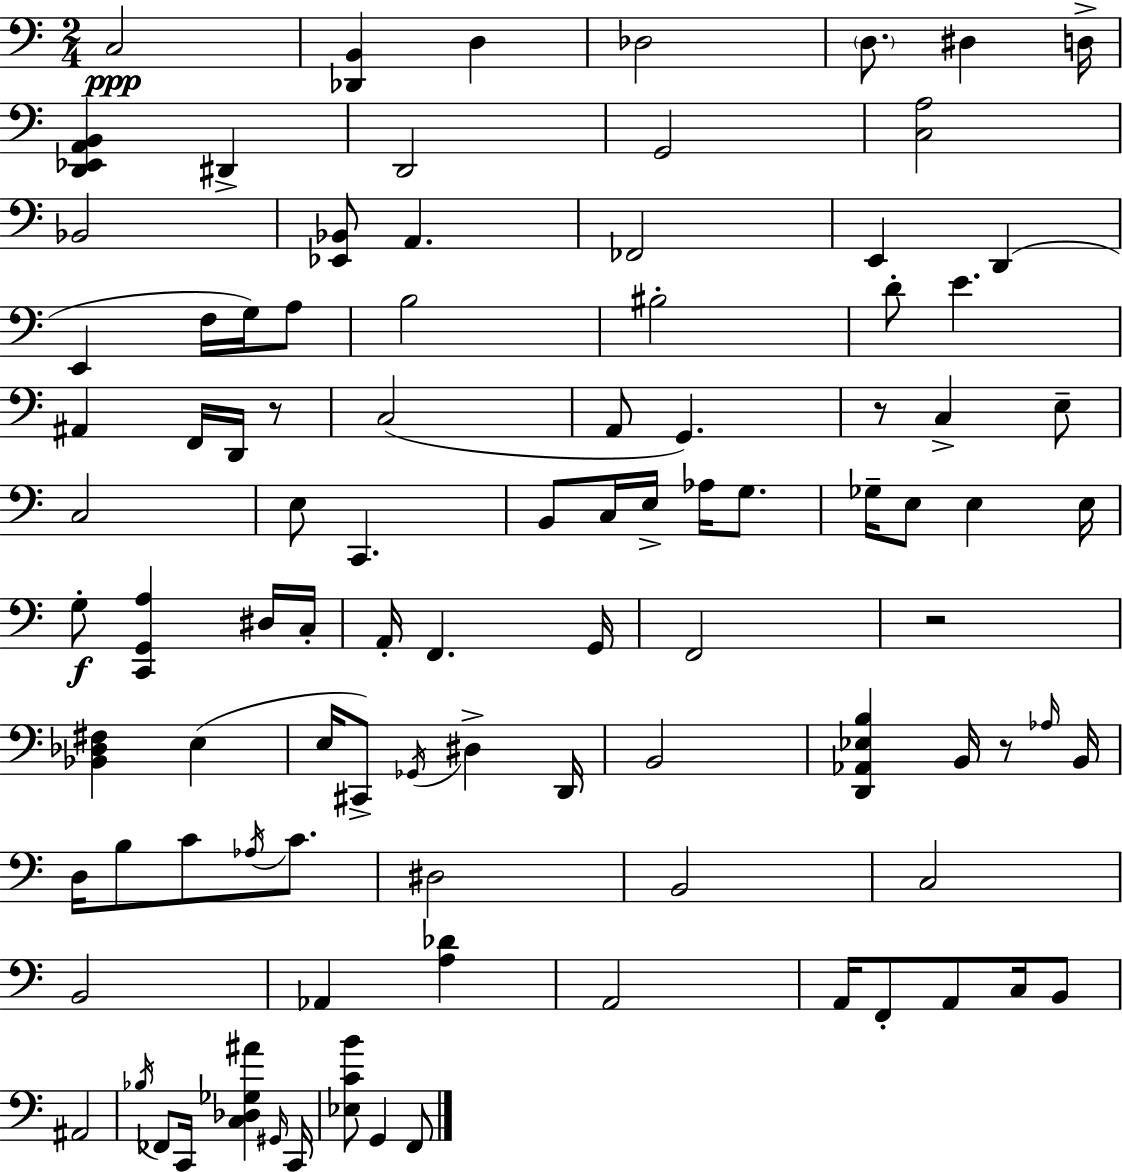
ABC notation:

X:1
T:
M:2/4
L:1/8
K:C clef=bass
!ppp!C,4 | [_D,,B,,]2 =D,2 | _D,4 | D,3/2 ^D,2 !accent!=D,/2 |
[D,,_E,,A,,B,,]2 !accent!^D,,2 | D,,4 | G,,4 | [C,A,]4 |
_B,,4 | [_E,,_B,,] A,,3 | _F,,4 | E,,2 (D,,2 |
E,,2 F,/2 G,/2) A, | B,4 | .^B,4 | .D E3 |
^A,,2 F,,/2 D,,/2 z | (C,4 | A,, G,,3) | z !accent!C,2 !tenuto!E, |
C,4 | E, C,,3 | B,, C,/2 !accent!E,/2 _A,/2 G,3/2 | !tenuto!_G,/2 E, E,2 E,/2 |
!f!.G, [C,,G,,A,]2 ^D,/2 .C,/2 | .A,,/2 F,,3 G,,/2 | F,,4 | z4 |
[_B,,_D,^F,]2 (E,2 | E,/2 !accent!^C,,) {/_G,,/2} !accent!^D,2 =D,,/2 | B,,4 | [D,,_A,,_E,B,]2 B,,/2 z {_A,/2} B,,/2 |
D,/2 B, C {/_A,/2} C3/2 | ^D,4 | B,,4 | C,4 |
B,,4 | _A,,2 [=A,_D]2 | A,,4 | A,,/2 .F,, A,, C,/2 B,, |
^A,,4 | {/_B,/2} _F,, C,,/2 [C,_D,_G,^A]2 {^G,,/2} C,,/2 | [_E,CB] G,,2 F,, |]